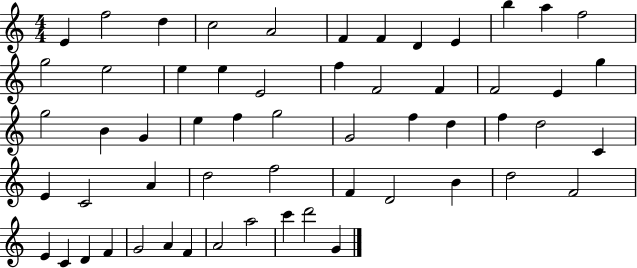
X:1
T:
M:4/4
L:1/8
K:C
E2 f4 d2 | c4 A4 | F2 F2 D2 E2 | b2 a2 f4 |
g4 e4 | e2 e2 E4 | f2 F4 F2 | F4 E2 g2 |
g4 B2 G2 | e2 f2 g4 | G4 f2 d2 | f2 d4 C2 |
E2 C4 A2 | d4 f4 | F2 D4 B2 | d4 F4 |
E2 C2 D2 F2 | G4 A2 F2 | A4 a4 | c'2 d'4 G2 |]